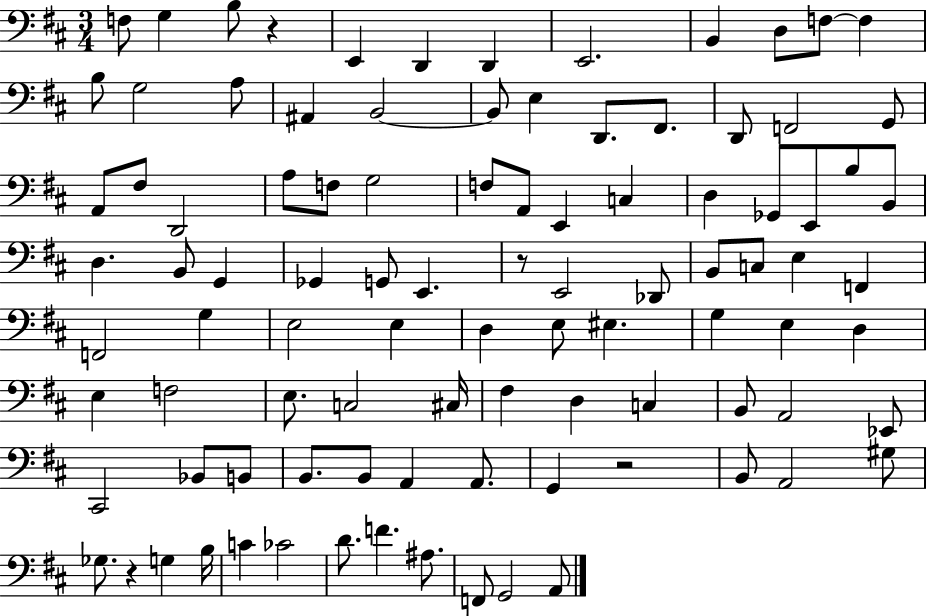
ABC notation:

X:1
T:
M:3/4
L:1/8
K:D clef=bass
=F, G,2 B, z2 | E,,2 D,,2 D,,2 | E,,6 | B,,2 D, =F,- =F,2 |
B, G,4 A, | ^A,,2 B,,4- | B,, E,2 D,,3/2 F,,3/2 | D,, =F,,4 G,, |
A,, F, D,,4 | A, =F, G,4 | =F, A,, E,,2 =C,2 | D,2 _G,, E,, B, B,, |
D,3 B,, G,,2 | _G,,2 =G,, E,,3 | z E,,4 _D,, | B,, =C, E,2 =F,,2 |
=F,,4 G,2 | E,4 E,2 | D,2 E, ^E,3 | G,2 E,2 D,2 |
E,2 =F,4 | E,3/2 =C,4 ^C,/2 | F,2 D,2 =C,2 | B,, A,,4 _E,, |
C,,4 _B,, =B,, | B,,3/2 B,, A,,2 A,,3/2 | G,,2 z4 | B,, A,,4 ^G, |
_G,3/2 z2 =G,2 B,/2 | =C2 _C4 | D3/2 =F3 ^A,3/2 | =F,, G,,4 A,, |]